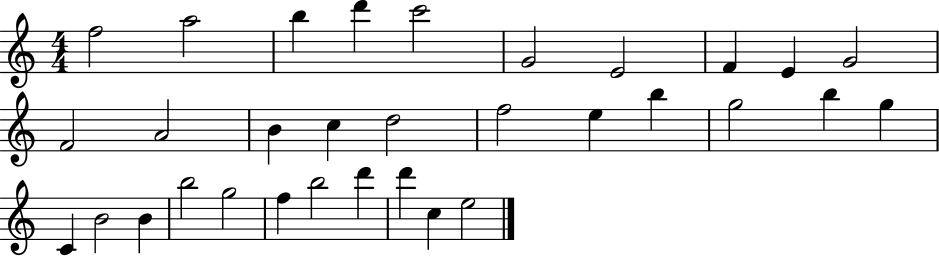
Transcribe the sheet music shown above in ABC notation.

X:1
T:
M:4/4
L:1/8
K:C
f4 a4 | b2 d'2 c'4 | G4 E4 | F2 E2 G4 |
F4 A4 | B2 c2 d4 | f4 e2 b2 | g4 b2 g2 |
C2 B4 B2 | b4 g4 | f2 b4 d'2 | d'2 c2 e4 |]